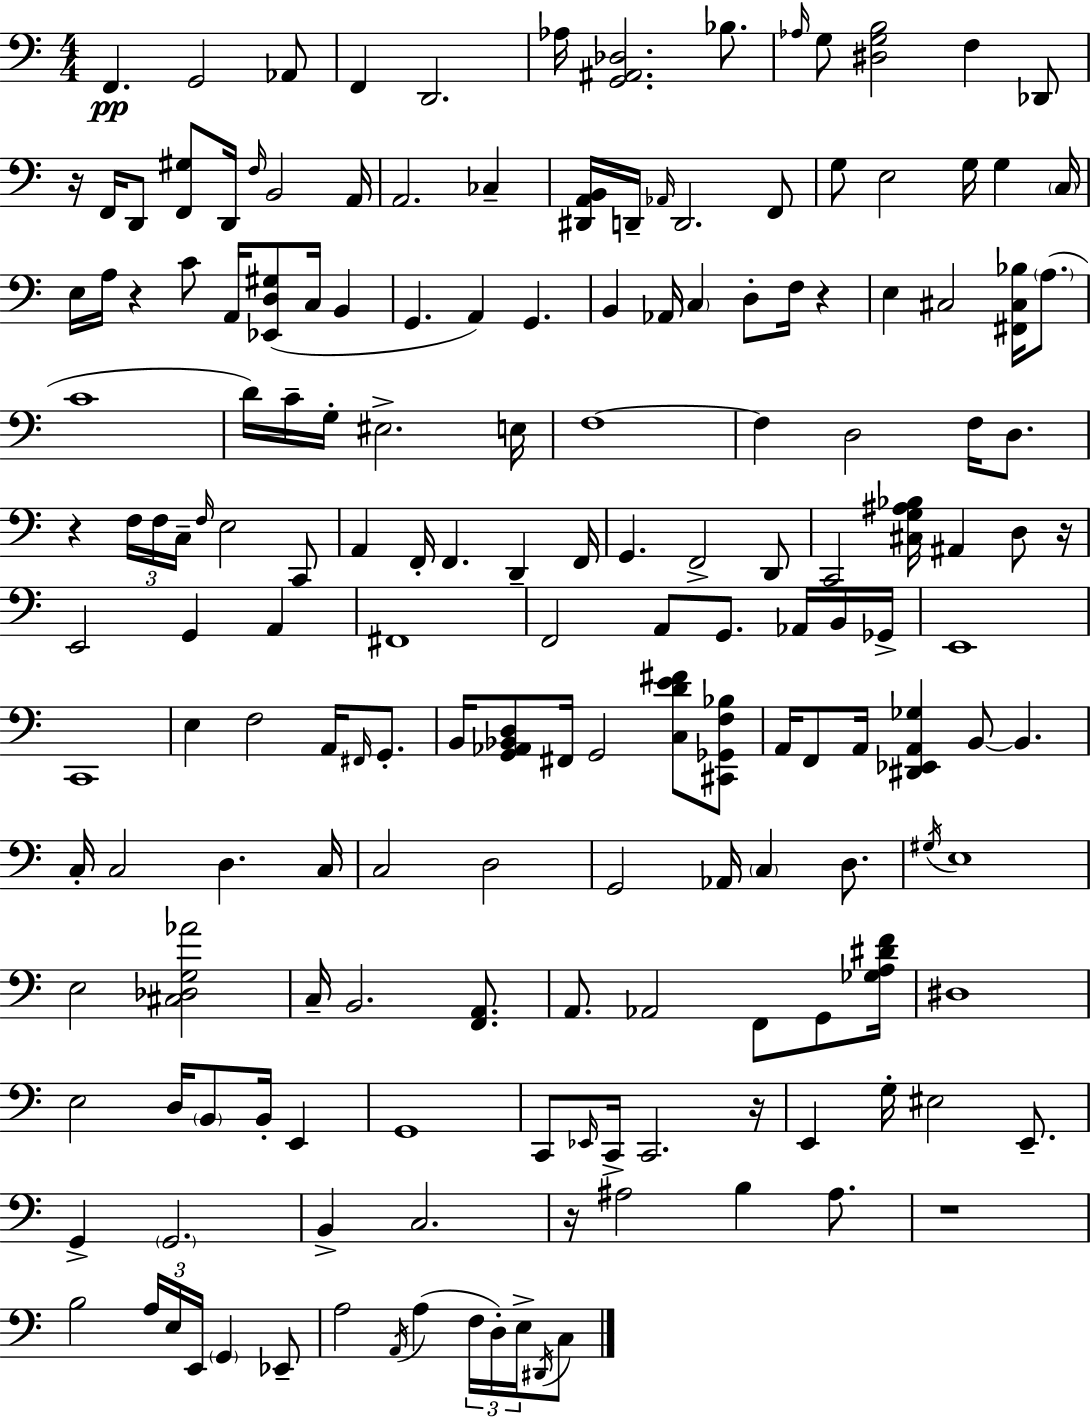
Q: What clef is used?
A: bass